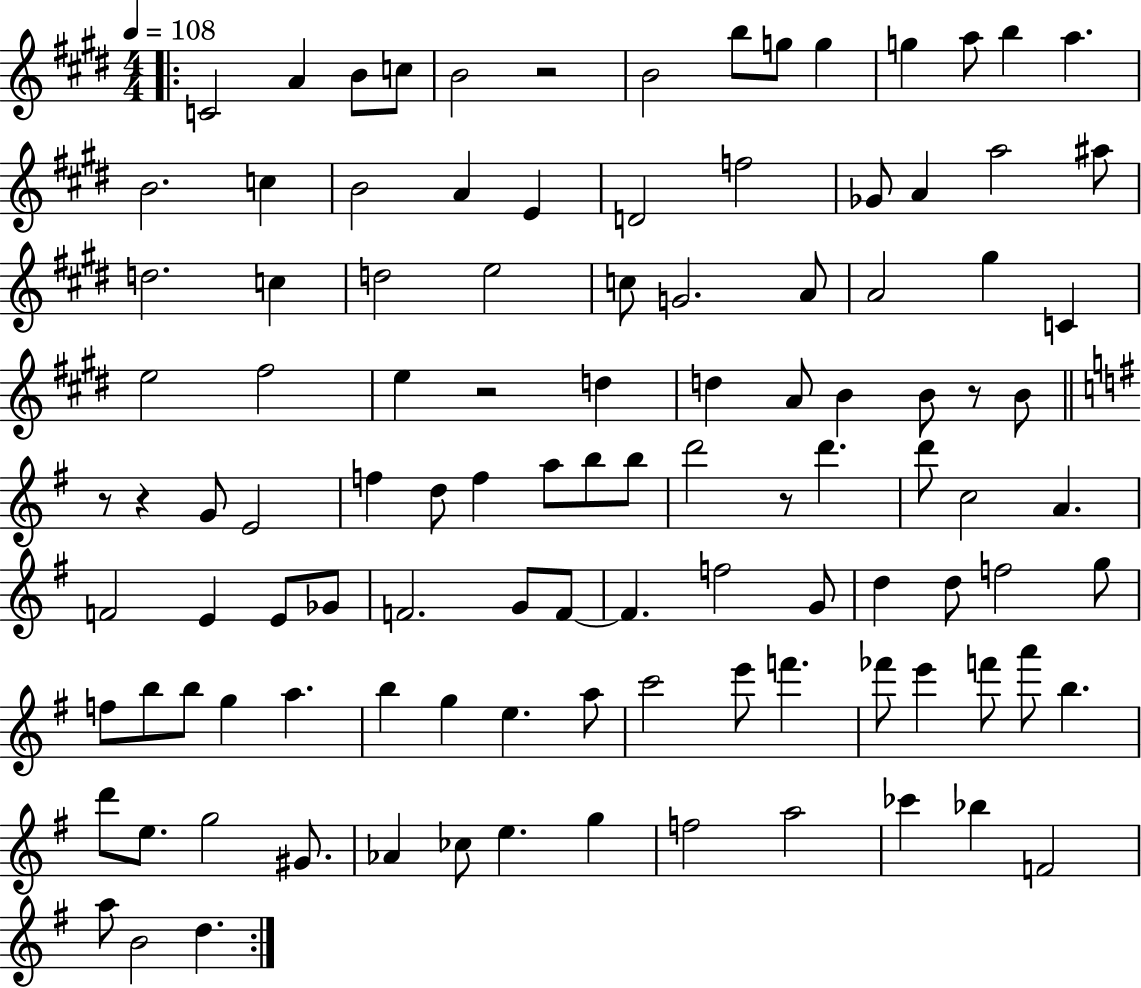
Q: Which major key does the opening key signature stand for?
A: E major